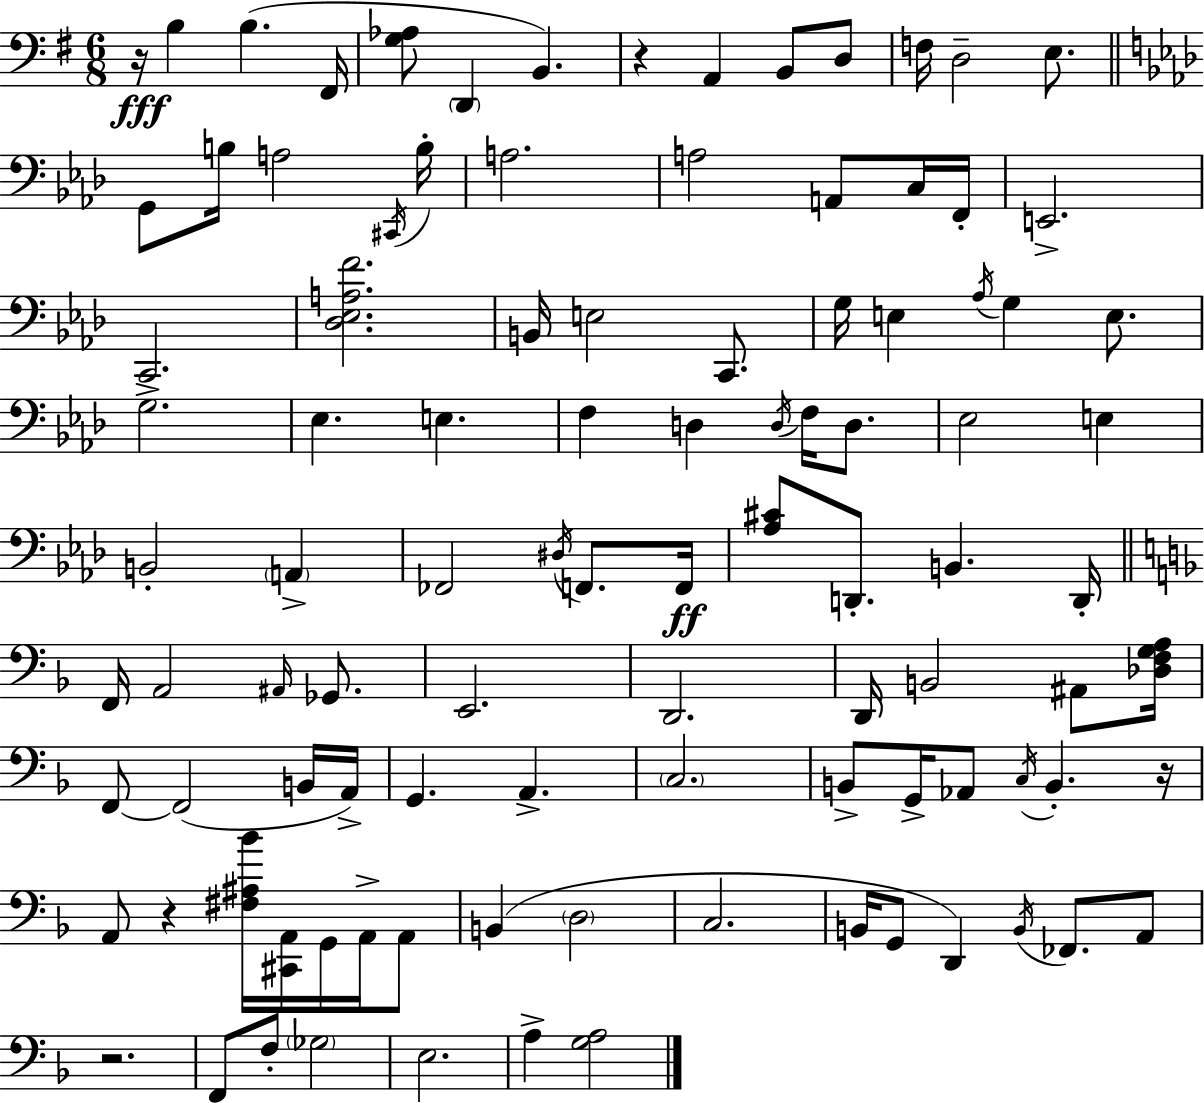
{
  \clef bass
  \numericTimeSignature
  \time 6/8
  \key e \minor
  r16\fff b4 b4.( fis,16 | <g aes>8 \parenthesize d,4 b,4.) | r4 a,4 b,8 d8 | f16 d2-- e8. | \break \bar "||" \break \key aes \major g,8 b16 a2 \acciaccatura { cis,16 } b16-. | a2. | a2 a,8 c16 f,16-. | e,2.-> | \break c,2. | <des ees a f'>2. | b,16 e2 c,8. | g16 e4 \acciaccatura { aes16 } g4 e8. | \break g2.-> | ees4. e4. | f4 d4 \acciaccatura { d16 } f16 d8. | ees2 e4 | \break b,2-. \parenthesize a,4-> | fes,2 \acciaccatura { dis16 } f,8. f,16\ff | <aes cis'>8 d,8.-. b,4. d,16-. | \bar "||" \break \key f \major f,16 a,2 \grace { ais,16 } ges,8. | e,2. | d,2. | d,16 b,2 ais,8 <des f g a>16 | \break f,8~ f,2( b,16 a,16->) | g,4. a,4.-> | \parenthesize c2. | b,8-> g,16-> aes,8 \acciaccatura { c16 } b,4.-. r16 | \break a,8 r4 <fis ais bes'>16 <cis, a,>16 g,16 a,16-> a,8 | b,4( \parenthesize d2 | c2. | b,16 g,8 d,4) \acciaccatura { b,16 } fes,8. a,8 | \break r2. | f,8 f8-. \parenthesize ges2 | e2. | a4-> <g a>2 | \break \bar "|."
}